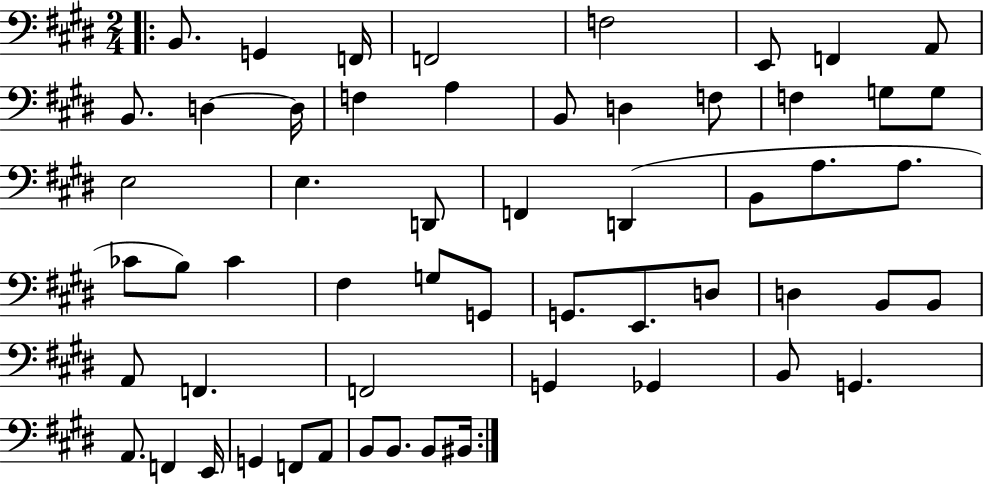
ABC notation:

X:1
T:
M:2/4
L:1/8
K:E clef=bass
|: B,,3/2 =G,,2 =F,,/2 | =F,,4 | =F,4 | E,, =F,,2 A,, |
B,,3/2 =D,2- =D,/2 | =F,2 A,2 | B,, =D,2 =F, | =F,2 =G, =G, |
E,4 | E,3 =D,, | =F,,2 (=D,,2 | B,, A,3/2 A,3/2 |
_C B,) _C2 | F,2 =G, =G,, | =G,,3/2 E,,3/2 =D, | =D,2 B,, B,, |
A,, =F,,3 | =F,,4 | =G,,2 _G,,2 | B,, =G,,3 |
A,,3/2 =F,,2 E,,/2 | =G,,2 =F,, A,, | B,, B,,3/2 B,, ^B,,/2 :|